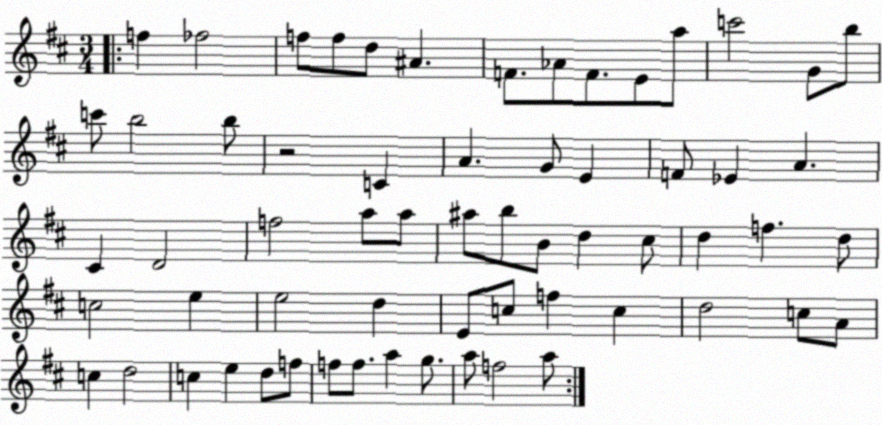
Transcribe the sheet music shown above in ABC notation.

X:1
T:
M:3/4
L:1/8
K:D
|: =f2 _f4 | =f =f d ^A3 | =F3/2 _A =F3/2 E =a | =c'4 G b |
=c' b4 b | z4 =C2 | A3 G E2 | =F _E2 A3 |
C2 D4 | =f4 a a | ^a b B d2 c | d2 =f3 d |
=c4 e2 | e4 d2 | E =c =f2 =c2 | d4 =c A |
=c2 d4 | =c2 e2 d =f | =f =f3/2 a2 g3/2 | a =f4 a :|